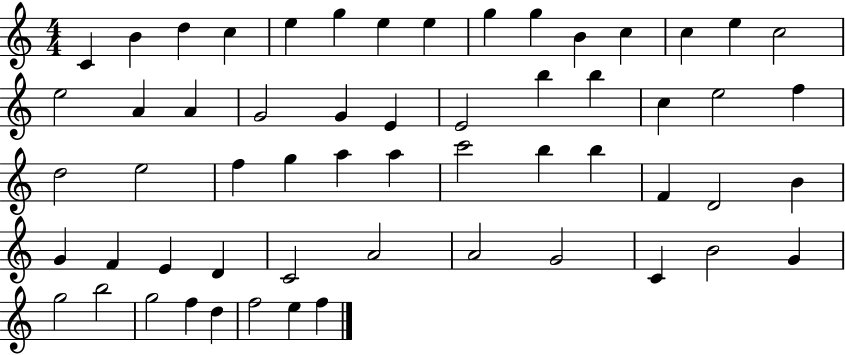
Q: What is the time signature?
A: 4/4